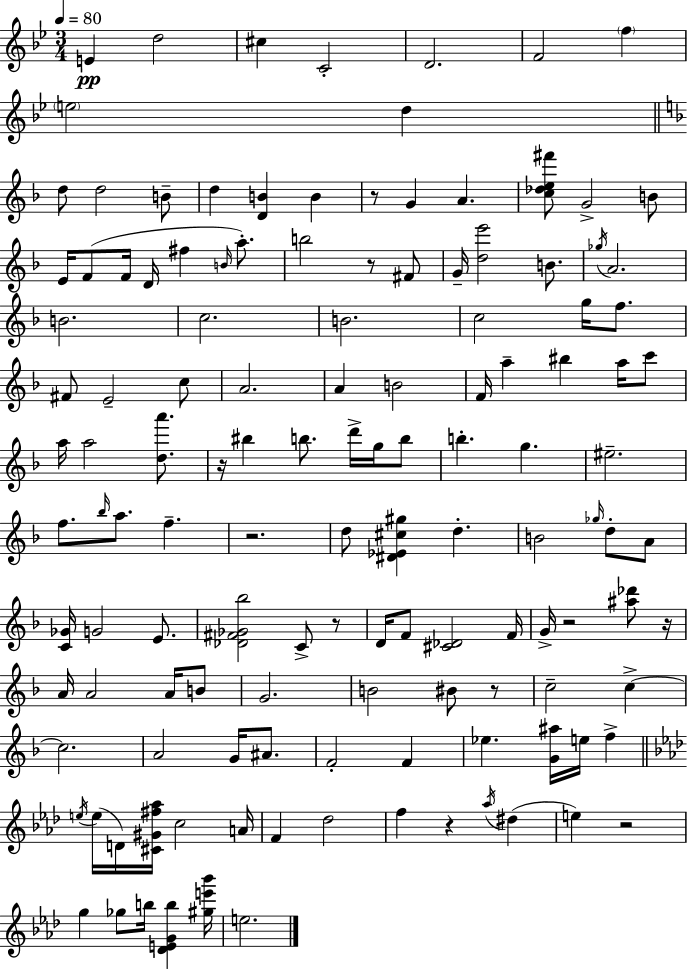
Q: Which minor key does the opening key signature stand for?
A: G minor